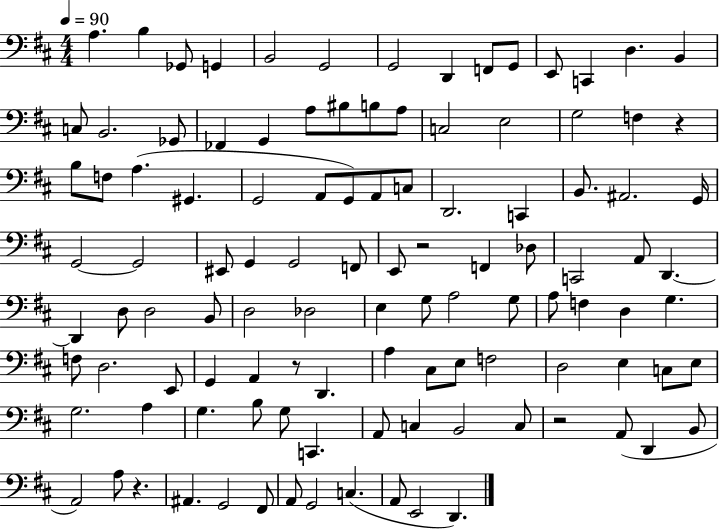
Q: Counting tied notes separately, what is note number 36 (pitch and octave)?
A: C3